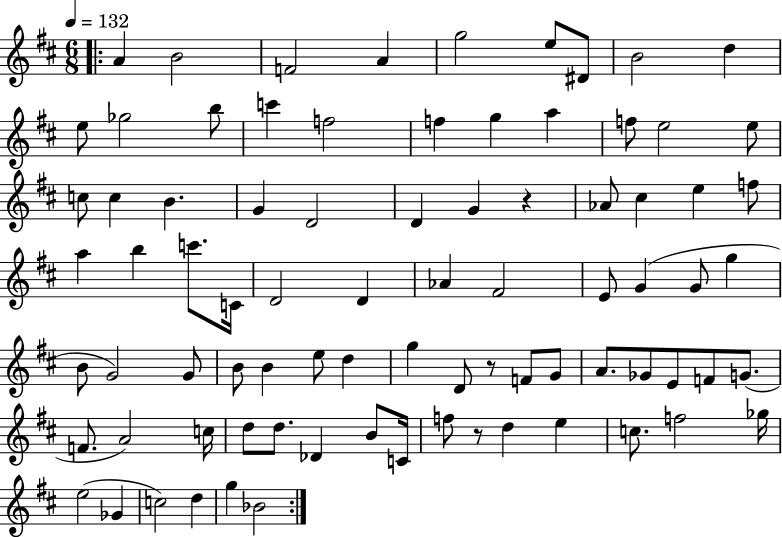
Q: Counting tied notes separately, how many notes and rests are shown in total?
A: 82